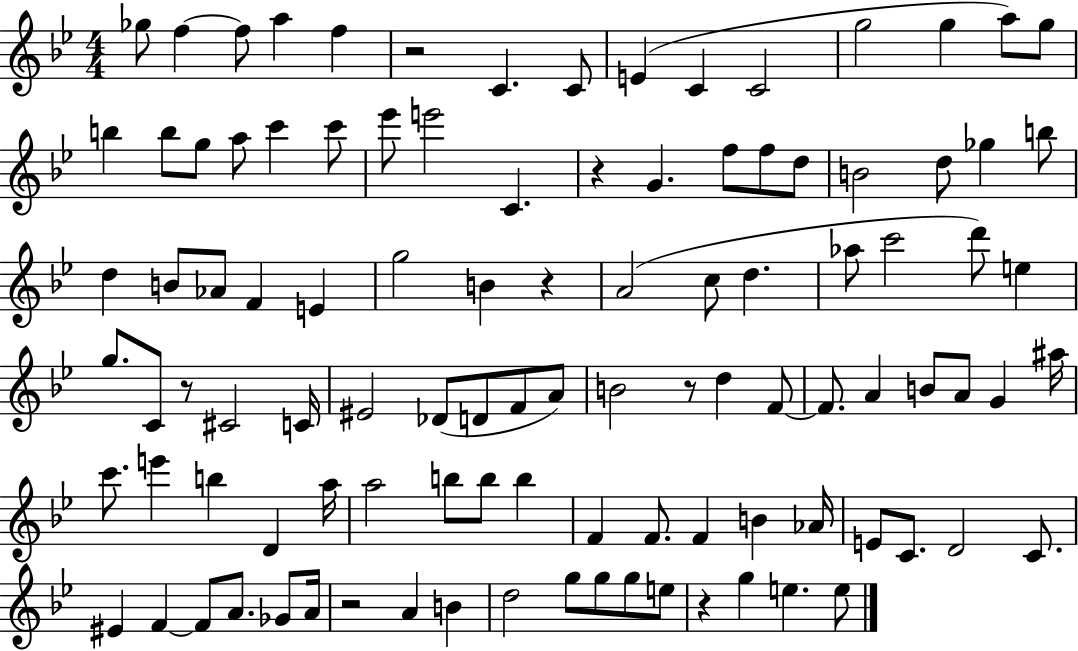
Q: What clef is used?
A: treble